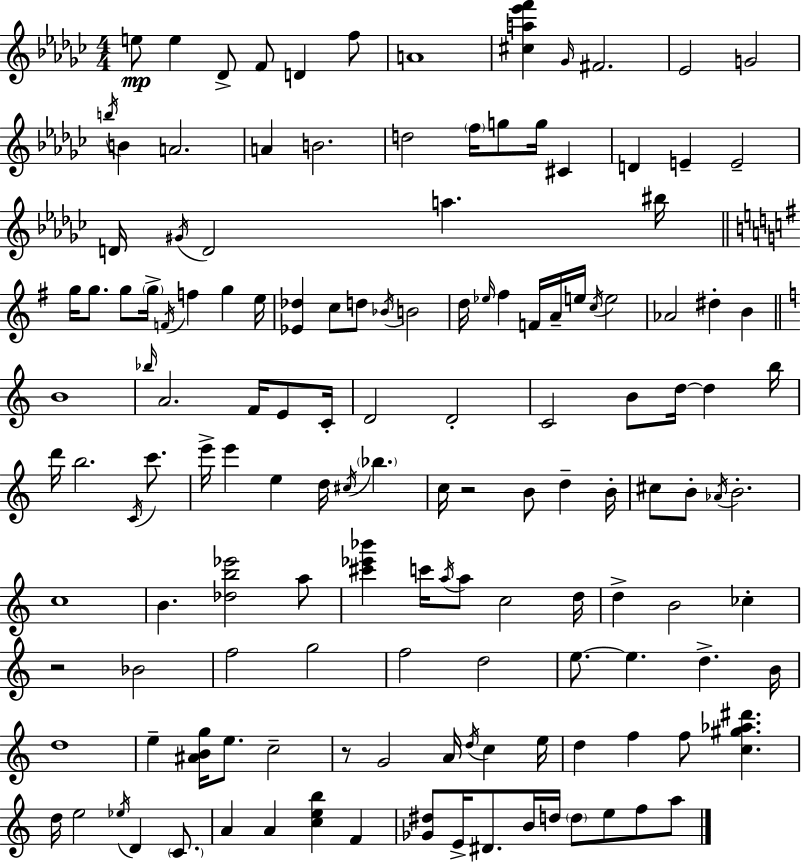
X:1
T:
M:4/4
L:1/8
K:Ebm
!mp!=e =e2 !accent!D F =D2 f | =A8 | [^c=ae'f']2 {G/2} ^F6 | E4 =G4 |
{/=b/2} =B2 =A6 | =A2 =B6 | =d4 f/2 =g =g/2 ^C2 | =D2 !tenuto!=E2 !tenuto!=E4 |
=D/2 {/^G/2} =D4 =a3 ^b/2 ||
K:G
g/2 g3/2 g !accent!g/2 {/=F/2} =f2 g2 e/2 | [_E_d]2 c =d {/_B/2} =B4 | d/2 {_e/2} f2 =F/2 !tenuto!A/2 =e/2 {/c/2} =e4 | _A4 .^d2 B2 ||
K:C
B8 | {_b/2} A6 F/2 E .C/2 | D4 .D4 | C4 B d/2- d2 b/2 |
d'/2 b6 {/C/2} c'3/2 | !accent!e'/2 e'2 e2 d/2 {/^c/2} _b3 | c/2 z4 B !tenuto!d2 .B/2 | ^c .B {/_A/2} .B6 |
c8 | B3 [_db_e']4 a | [^c'_e'_b']2 =c'/2 {/a/2} a =c4 d/2 | !accent!d2 B4 ._c2 |
z4 _B4 | f4 g4 | f4 d4 | e3/2- e3 !accent!d3 B/2 |
d8 | !tenuto!e2 [^ABg]/2 e3/2 !tenuto!c4 | z G4 A/2 {/d/2} c2 e/2 | d2 f2 f [c^g_a^d']3 |
d/2 e4 {/_e/2} D2 C3/2 | A2 A2 [ceb]2 F2 | [_G^d] !accent!E/2 ^D3/2 B/2 =d/2 =d e f a |]